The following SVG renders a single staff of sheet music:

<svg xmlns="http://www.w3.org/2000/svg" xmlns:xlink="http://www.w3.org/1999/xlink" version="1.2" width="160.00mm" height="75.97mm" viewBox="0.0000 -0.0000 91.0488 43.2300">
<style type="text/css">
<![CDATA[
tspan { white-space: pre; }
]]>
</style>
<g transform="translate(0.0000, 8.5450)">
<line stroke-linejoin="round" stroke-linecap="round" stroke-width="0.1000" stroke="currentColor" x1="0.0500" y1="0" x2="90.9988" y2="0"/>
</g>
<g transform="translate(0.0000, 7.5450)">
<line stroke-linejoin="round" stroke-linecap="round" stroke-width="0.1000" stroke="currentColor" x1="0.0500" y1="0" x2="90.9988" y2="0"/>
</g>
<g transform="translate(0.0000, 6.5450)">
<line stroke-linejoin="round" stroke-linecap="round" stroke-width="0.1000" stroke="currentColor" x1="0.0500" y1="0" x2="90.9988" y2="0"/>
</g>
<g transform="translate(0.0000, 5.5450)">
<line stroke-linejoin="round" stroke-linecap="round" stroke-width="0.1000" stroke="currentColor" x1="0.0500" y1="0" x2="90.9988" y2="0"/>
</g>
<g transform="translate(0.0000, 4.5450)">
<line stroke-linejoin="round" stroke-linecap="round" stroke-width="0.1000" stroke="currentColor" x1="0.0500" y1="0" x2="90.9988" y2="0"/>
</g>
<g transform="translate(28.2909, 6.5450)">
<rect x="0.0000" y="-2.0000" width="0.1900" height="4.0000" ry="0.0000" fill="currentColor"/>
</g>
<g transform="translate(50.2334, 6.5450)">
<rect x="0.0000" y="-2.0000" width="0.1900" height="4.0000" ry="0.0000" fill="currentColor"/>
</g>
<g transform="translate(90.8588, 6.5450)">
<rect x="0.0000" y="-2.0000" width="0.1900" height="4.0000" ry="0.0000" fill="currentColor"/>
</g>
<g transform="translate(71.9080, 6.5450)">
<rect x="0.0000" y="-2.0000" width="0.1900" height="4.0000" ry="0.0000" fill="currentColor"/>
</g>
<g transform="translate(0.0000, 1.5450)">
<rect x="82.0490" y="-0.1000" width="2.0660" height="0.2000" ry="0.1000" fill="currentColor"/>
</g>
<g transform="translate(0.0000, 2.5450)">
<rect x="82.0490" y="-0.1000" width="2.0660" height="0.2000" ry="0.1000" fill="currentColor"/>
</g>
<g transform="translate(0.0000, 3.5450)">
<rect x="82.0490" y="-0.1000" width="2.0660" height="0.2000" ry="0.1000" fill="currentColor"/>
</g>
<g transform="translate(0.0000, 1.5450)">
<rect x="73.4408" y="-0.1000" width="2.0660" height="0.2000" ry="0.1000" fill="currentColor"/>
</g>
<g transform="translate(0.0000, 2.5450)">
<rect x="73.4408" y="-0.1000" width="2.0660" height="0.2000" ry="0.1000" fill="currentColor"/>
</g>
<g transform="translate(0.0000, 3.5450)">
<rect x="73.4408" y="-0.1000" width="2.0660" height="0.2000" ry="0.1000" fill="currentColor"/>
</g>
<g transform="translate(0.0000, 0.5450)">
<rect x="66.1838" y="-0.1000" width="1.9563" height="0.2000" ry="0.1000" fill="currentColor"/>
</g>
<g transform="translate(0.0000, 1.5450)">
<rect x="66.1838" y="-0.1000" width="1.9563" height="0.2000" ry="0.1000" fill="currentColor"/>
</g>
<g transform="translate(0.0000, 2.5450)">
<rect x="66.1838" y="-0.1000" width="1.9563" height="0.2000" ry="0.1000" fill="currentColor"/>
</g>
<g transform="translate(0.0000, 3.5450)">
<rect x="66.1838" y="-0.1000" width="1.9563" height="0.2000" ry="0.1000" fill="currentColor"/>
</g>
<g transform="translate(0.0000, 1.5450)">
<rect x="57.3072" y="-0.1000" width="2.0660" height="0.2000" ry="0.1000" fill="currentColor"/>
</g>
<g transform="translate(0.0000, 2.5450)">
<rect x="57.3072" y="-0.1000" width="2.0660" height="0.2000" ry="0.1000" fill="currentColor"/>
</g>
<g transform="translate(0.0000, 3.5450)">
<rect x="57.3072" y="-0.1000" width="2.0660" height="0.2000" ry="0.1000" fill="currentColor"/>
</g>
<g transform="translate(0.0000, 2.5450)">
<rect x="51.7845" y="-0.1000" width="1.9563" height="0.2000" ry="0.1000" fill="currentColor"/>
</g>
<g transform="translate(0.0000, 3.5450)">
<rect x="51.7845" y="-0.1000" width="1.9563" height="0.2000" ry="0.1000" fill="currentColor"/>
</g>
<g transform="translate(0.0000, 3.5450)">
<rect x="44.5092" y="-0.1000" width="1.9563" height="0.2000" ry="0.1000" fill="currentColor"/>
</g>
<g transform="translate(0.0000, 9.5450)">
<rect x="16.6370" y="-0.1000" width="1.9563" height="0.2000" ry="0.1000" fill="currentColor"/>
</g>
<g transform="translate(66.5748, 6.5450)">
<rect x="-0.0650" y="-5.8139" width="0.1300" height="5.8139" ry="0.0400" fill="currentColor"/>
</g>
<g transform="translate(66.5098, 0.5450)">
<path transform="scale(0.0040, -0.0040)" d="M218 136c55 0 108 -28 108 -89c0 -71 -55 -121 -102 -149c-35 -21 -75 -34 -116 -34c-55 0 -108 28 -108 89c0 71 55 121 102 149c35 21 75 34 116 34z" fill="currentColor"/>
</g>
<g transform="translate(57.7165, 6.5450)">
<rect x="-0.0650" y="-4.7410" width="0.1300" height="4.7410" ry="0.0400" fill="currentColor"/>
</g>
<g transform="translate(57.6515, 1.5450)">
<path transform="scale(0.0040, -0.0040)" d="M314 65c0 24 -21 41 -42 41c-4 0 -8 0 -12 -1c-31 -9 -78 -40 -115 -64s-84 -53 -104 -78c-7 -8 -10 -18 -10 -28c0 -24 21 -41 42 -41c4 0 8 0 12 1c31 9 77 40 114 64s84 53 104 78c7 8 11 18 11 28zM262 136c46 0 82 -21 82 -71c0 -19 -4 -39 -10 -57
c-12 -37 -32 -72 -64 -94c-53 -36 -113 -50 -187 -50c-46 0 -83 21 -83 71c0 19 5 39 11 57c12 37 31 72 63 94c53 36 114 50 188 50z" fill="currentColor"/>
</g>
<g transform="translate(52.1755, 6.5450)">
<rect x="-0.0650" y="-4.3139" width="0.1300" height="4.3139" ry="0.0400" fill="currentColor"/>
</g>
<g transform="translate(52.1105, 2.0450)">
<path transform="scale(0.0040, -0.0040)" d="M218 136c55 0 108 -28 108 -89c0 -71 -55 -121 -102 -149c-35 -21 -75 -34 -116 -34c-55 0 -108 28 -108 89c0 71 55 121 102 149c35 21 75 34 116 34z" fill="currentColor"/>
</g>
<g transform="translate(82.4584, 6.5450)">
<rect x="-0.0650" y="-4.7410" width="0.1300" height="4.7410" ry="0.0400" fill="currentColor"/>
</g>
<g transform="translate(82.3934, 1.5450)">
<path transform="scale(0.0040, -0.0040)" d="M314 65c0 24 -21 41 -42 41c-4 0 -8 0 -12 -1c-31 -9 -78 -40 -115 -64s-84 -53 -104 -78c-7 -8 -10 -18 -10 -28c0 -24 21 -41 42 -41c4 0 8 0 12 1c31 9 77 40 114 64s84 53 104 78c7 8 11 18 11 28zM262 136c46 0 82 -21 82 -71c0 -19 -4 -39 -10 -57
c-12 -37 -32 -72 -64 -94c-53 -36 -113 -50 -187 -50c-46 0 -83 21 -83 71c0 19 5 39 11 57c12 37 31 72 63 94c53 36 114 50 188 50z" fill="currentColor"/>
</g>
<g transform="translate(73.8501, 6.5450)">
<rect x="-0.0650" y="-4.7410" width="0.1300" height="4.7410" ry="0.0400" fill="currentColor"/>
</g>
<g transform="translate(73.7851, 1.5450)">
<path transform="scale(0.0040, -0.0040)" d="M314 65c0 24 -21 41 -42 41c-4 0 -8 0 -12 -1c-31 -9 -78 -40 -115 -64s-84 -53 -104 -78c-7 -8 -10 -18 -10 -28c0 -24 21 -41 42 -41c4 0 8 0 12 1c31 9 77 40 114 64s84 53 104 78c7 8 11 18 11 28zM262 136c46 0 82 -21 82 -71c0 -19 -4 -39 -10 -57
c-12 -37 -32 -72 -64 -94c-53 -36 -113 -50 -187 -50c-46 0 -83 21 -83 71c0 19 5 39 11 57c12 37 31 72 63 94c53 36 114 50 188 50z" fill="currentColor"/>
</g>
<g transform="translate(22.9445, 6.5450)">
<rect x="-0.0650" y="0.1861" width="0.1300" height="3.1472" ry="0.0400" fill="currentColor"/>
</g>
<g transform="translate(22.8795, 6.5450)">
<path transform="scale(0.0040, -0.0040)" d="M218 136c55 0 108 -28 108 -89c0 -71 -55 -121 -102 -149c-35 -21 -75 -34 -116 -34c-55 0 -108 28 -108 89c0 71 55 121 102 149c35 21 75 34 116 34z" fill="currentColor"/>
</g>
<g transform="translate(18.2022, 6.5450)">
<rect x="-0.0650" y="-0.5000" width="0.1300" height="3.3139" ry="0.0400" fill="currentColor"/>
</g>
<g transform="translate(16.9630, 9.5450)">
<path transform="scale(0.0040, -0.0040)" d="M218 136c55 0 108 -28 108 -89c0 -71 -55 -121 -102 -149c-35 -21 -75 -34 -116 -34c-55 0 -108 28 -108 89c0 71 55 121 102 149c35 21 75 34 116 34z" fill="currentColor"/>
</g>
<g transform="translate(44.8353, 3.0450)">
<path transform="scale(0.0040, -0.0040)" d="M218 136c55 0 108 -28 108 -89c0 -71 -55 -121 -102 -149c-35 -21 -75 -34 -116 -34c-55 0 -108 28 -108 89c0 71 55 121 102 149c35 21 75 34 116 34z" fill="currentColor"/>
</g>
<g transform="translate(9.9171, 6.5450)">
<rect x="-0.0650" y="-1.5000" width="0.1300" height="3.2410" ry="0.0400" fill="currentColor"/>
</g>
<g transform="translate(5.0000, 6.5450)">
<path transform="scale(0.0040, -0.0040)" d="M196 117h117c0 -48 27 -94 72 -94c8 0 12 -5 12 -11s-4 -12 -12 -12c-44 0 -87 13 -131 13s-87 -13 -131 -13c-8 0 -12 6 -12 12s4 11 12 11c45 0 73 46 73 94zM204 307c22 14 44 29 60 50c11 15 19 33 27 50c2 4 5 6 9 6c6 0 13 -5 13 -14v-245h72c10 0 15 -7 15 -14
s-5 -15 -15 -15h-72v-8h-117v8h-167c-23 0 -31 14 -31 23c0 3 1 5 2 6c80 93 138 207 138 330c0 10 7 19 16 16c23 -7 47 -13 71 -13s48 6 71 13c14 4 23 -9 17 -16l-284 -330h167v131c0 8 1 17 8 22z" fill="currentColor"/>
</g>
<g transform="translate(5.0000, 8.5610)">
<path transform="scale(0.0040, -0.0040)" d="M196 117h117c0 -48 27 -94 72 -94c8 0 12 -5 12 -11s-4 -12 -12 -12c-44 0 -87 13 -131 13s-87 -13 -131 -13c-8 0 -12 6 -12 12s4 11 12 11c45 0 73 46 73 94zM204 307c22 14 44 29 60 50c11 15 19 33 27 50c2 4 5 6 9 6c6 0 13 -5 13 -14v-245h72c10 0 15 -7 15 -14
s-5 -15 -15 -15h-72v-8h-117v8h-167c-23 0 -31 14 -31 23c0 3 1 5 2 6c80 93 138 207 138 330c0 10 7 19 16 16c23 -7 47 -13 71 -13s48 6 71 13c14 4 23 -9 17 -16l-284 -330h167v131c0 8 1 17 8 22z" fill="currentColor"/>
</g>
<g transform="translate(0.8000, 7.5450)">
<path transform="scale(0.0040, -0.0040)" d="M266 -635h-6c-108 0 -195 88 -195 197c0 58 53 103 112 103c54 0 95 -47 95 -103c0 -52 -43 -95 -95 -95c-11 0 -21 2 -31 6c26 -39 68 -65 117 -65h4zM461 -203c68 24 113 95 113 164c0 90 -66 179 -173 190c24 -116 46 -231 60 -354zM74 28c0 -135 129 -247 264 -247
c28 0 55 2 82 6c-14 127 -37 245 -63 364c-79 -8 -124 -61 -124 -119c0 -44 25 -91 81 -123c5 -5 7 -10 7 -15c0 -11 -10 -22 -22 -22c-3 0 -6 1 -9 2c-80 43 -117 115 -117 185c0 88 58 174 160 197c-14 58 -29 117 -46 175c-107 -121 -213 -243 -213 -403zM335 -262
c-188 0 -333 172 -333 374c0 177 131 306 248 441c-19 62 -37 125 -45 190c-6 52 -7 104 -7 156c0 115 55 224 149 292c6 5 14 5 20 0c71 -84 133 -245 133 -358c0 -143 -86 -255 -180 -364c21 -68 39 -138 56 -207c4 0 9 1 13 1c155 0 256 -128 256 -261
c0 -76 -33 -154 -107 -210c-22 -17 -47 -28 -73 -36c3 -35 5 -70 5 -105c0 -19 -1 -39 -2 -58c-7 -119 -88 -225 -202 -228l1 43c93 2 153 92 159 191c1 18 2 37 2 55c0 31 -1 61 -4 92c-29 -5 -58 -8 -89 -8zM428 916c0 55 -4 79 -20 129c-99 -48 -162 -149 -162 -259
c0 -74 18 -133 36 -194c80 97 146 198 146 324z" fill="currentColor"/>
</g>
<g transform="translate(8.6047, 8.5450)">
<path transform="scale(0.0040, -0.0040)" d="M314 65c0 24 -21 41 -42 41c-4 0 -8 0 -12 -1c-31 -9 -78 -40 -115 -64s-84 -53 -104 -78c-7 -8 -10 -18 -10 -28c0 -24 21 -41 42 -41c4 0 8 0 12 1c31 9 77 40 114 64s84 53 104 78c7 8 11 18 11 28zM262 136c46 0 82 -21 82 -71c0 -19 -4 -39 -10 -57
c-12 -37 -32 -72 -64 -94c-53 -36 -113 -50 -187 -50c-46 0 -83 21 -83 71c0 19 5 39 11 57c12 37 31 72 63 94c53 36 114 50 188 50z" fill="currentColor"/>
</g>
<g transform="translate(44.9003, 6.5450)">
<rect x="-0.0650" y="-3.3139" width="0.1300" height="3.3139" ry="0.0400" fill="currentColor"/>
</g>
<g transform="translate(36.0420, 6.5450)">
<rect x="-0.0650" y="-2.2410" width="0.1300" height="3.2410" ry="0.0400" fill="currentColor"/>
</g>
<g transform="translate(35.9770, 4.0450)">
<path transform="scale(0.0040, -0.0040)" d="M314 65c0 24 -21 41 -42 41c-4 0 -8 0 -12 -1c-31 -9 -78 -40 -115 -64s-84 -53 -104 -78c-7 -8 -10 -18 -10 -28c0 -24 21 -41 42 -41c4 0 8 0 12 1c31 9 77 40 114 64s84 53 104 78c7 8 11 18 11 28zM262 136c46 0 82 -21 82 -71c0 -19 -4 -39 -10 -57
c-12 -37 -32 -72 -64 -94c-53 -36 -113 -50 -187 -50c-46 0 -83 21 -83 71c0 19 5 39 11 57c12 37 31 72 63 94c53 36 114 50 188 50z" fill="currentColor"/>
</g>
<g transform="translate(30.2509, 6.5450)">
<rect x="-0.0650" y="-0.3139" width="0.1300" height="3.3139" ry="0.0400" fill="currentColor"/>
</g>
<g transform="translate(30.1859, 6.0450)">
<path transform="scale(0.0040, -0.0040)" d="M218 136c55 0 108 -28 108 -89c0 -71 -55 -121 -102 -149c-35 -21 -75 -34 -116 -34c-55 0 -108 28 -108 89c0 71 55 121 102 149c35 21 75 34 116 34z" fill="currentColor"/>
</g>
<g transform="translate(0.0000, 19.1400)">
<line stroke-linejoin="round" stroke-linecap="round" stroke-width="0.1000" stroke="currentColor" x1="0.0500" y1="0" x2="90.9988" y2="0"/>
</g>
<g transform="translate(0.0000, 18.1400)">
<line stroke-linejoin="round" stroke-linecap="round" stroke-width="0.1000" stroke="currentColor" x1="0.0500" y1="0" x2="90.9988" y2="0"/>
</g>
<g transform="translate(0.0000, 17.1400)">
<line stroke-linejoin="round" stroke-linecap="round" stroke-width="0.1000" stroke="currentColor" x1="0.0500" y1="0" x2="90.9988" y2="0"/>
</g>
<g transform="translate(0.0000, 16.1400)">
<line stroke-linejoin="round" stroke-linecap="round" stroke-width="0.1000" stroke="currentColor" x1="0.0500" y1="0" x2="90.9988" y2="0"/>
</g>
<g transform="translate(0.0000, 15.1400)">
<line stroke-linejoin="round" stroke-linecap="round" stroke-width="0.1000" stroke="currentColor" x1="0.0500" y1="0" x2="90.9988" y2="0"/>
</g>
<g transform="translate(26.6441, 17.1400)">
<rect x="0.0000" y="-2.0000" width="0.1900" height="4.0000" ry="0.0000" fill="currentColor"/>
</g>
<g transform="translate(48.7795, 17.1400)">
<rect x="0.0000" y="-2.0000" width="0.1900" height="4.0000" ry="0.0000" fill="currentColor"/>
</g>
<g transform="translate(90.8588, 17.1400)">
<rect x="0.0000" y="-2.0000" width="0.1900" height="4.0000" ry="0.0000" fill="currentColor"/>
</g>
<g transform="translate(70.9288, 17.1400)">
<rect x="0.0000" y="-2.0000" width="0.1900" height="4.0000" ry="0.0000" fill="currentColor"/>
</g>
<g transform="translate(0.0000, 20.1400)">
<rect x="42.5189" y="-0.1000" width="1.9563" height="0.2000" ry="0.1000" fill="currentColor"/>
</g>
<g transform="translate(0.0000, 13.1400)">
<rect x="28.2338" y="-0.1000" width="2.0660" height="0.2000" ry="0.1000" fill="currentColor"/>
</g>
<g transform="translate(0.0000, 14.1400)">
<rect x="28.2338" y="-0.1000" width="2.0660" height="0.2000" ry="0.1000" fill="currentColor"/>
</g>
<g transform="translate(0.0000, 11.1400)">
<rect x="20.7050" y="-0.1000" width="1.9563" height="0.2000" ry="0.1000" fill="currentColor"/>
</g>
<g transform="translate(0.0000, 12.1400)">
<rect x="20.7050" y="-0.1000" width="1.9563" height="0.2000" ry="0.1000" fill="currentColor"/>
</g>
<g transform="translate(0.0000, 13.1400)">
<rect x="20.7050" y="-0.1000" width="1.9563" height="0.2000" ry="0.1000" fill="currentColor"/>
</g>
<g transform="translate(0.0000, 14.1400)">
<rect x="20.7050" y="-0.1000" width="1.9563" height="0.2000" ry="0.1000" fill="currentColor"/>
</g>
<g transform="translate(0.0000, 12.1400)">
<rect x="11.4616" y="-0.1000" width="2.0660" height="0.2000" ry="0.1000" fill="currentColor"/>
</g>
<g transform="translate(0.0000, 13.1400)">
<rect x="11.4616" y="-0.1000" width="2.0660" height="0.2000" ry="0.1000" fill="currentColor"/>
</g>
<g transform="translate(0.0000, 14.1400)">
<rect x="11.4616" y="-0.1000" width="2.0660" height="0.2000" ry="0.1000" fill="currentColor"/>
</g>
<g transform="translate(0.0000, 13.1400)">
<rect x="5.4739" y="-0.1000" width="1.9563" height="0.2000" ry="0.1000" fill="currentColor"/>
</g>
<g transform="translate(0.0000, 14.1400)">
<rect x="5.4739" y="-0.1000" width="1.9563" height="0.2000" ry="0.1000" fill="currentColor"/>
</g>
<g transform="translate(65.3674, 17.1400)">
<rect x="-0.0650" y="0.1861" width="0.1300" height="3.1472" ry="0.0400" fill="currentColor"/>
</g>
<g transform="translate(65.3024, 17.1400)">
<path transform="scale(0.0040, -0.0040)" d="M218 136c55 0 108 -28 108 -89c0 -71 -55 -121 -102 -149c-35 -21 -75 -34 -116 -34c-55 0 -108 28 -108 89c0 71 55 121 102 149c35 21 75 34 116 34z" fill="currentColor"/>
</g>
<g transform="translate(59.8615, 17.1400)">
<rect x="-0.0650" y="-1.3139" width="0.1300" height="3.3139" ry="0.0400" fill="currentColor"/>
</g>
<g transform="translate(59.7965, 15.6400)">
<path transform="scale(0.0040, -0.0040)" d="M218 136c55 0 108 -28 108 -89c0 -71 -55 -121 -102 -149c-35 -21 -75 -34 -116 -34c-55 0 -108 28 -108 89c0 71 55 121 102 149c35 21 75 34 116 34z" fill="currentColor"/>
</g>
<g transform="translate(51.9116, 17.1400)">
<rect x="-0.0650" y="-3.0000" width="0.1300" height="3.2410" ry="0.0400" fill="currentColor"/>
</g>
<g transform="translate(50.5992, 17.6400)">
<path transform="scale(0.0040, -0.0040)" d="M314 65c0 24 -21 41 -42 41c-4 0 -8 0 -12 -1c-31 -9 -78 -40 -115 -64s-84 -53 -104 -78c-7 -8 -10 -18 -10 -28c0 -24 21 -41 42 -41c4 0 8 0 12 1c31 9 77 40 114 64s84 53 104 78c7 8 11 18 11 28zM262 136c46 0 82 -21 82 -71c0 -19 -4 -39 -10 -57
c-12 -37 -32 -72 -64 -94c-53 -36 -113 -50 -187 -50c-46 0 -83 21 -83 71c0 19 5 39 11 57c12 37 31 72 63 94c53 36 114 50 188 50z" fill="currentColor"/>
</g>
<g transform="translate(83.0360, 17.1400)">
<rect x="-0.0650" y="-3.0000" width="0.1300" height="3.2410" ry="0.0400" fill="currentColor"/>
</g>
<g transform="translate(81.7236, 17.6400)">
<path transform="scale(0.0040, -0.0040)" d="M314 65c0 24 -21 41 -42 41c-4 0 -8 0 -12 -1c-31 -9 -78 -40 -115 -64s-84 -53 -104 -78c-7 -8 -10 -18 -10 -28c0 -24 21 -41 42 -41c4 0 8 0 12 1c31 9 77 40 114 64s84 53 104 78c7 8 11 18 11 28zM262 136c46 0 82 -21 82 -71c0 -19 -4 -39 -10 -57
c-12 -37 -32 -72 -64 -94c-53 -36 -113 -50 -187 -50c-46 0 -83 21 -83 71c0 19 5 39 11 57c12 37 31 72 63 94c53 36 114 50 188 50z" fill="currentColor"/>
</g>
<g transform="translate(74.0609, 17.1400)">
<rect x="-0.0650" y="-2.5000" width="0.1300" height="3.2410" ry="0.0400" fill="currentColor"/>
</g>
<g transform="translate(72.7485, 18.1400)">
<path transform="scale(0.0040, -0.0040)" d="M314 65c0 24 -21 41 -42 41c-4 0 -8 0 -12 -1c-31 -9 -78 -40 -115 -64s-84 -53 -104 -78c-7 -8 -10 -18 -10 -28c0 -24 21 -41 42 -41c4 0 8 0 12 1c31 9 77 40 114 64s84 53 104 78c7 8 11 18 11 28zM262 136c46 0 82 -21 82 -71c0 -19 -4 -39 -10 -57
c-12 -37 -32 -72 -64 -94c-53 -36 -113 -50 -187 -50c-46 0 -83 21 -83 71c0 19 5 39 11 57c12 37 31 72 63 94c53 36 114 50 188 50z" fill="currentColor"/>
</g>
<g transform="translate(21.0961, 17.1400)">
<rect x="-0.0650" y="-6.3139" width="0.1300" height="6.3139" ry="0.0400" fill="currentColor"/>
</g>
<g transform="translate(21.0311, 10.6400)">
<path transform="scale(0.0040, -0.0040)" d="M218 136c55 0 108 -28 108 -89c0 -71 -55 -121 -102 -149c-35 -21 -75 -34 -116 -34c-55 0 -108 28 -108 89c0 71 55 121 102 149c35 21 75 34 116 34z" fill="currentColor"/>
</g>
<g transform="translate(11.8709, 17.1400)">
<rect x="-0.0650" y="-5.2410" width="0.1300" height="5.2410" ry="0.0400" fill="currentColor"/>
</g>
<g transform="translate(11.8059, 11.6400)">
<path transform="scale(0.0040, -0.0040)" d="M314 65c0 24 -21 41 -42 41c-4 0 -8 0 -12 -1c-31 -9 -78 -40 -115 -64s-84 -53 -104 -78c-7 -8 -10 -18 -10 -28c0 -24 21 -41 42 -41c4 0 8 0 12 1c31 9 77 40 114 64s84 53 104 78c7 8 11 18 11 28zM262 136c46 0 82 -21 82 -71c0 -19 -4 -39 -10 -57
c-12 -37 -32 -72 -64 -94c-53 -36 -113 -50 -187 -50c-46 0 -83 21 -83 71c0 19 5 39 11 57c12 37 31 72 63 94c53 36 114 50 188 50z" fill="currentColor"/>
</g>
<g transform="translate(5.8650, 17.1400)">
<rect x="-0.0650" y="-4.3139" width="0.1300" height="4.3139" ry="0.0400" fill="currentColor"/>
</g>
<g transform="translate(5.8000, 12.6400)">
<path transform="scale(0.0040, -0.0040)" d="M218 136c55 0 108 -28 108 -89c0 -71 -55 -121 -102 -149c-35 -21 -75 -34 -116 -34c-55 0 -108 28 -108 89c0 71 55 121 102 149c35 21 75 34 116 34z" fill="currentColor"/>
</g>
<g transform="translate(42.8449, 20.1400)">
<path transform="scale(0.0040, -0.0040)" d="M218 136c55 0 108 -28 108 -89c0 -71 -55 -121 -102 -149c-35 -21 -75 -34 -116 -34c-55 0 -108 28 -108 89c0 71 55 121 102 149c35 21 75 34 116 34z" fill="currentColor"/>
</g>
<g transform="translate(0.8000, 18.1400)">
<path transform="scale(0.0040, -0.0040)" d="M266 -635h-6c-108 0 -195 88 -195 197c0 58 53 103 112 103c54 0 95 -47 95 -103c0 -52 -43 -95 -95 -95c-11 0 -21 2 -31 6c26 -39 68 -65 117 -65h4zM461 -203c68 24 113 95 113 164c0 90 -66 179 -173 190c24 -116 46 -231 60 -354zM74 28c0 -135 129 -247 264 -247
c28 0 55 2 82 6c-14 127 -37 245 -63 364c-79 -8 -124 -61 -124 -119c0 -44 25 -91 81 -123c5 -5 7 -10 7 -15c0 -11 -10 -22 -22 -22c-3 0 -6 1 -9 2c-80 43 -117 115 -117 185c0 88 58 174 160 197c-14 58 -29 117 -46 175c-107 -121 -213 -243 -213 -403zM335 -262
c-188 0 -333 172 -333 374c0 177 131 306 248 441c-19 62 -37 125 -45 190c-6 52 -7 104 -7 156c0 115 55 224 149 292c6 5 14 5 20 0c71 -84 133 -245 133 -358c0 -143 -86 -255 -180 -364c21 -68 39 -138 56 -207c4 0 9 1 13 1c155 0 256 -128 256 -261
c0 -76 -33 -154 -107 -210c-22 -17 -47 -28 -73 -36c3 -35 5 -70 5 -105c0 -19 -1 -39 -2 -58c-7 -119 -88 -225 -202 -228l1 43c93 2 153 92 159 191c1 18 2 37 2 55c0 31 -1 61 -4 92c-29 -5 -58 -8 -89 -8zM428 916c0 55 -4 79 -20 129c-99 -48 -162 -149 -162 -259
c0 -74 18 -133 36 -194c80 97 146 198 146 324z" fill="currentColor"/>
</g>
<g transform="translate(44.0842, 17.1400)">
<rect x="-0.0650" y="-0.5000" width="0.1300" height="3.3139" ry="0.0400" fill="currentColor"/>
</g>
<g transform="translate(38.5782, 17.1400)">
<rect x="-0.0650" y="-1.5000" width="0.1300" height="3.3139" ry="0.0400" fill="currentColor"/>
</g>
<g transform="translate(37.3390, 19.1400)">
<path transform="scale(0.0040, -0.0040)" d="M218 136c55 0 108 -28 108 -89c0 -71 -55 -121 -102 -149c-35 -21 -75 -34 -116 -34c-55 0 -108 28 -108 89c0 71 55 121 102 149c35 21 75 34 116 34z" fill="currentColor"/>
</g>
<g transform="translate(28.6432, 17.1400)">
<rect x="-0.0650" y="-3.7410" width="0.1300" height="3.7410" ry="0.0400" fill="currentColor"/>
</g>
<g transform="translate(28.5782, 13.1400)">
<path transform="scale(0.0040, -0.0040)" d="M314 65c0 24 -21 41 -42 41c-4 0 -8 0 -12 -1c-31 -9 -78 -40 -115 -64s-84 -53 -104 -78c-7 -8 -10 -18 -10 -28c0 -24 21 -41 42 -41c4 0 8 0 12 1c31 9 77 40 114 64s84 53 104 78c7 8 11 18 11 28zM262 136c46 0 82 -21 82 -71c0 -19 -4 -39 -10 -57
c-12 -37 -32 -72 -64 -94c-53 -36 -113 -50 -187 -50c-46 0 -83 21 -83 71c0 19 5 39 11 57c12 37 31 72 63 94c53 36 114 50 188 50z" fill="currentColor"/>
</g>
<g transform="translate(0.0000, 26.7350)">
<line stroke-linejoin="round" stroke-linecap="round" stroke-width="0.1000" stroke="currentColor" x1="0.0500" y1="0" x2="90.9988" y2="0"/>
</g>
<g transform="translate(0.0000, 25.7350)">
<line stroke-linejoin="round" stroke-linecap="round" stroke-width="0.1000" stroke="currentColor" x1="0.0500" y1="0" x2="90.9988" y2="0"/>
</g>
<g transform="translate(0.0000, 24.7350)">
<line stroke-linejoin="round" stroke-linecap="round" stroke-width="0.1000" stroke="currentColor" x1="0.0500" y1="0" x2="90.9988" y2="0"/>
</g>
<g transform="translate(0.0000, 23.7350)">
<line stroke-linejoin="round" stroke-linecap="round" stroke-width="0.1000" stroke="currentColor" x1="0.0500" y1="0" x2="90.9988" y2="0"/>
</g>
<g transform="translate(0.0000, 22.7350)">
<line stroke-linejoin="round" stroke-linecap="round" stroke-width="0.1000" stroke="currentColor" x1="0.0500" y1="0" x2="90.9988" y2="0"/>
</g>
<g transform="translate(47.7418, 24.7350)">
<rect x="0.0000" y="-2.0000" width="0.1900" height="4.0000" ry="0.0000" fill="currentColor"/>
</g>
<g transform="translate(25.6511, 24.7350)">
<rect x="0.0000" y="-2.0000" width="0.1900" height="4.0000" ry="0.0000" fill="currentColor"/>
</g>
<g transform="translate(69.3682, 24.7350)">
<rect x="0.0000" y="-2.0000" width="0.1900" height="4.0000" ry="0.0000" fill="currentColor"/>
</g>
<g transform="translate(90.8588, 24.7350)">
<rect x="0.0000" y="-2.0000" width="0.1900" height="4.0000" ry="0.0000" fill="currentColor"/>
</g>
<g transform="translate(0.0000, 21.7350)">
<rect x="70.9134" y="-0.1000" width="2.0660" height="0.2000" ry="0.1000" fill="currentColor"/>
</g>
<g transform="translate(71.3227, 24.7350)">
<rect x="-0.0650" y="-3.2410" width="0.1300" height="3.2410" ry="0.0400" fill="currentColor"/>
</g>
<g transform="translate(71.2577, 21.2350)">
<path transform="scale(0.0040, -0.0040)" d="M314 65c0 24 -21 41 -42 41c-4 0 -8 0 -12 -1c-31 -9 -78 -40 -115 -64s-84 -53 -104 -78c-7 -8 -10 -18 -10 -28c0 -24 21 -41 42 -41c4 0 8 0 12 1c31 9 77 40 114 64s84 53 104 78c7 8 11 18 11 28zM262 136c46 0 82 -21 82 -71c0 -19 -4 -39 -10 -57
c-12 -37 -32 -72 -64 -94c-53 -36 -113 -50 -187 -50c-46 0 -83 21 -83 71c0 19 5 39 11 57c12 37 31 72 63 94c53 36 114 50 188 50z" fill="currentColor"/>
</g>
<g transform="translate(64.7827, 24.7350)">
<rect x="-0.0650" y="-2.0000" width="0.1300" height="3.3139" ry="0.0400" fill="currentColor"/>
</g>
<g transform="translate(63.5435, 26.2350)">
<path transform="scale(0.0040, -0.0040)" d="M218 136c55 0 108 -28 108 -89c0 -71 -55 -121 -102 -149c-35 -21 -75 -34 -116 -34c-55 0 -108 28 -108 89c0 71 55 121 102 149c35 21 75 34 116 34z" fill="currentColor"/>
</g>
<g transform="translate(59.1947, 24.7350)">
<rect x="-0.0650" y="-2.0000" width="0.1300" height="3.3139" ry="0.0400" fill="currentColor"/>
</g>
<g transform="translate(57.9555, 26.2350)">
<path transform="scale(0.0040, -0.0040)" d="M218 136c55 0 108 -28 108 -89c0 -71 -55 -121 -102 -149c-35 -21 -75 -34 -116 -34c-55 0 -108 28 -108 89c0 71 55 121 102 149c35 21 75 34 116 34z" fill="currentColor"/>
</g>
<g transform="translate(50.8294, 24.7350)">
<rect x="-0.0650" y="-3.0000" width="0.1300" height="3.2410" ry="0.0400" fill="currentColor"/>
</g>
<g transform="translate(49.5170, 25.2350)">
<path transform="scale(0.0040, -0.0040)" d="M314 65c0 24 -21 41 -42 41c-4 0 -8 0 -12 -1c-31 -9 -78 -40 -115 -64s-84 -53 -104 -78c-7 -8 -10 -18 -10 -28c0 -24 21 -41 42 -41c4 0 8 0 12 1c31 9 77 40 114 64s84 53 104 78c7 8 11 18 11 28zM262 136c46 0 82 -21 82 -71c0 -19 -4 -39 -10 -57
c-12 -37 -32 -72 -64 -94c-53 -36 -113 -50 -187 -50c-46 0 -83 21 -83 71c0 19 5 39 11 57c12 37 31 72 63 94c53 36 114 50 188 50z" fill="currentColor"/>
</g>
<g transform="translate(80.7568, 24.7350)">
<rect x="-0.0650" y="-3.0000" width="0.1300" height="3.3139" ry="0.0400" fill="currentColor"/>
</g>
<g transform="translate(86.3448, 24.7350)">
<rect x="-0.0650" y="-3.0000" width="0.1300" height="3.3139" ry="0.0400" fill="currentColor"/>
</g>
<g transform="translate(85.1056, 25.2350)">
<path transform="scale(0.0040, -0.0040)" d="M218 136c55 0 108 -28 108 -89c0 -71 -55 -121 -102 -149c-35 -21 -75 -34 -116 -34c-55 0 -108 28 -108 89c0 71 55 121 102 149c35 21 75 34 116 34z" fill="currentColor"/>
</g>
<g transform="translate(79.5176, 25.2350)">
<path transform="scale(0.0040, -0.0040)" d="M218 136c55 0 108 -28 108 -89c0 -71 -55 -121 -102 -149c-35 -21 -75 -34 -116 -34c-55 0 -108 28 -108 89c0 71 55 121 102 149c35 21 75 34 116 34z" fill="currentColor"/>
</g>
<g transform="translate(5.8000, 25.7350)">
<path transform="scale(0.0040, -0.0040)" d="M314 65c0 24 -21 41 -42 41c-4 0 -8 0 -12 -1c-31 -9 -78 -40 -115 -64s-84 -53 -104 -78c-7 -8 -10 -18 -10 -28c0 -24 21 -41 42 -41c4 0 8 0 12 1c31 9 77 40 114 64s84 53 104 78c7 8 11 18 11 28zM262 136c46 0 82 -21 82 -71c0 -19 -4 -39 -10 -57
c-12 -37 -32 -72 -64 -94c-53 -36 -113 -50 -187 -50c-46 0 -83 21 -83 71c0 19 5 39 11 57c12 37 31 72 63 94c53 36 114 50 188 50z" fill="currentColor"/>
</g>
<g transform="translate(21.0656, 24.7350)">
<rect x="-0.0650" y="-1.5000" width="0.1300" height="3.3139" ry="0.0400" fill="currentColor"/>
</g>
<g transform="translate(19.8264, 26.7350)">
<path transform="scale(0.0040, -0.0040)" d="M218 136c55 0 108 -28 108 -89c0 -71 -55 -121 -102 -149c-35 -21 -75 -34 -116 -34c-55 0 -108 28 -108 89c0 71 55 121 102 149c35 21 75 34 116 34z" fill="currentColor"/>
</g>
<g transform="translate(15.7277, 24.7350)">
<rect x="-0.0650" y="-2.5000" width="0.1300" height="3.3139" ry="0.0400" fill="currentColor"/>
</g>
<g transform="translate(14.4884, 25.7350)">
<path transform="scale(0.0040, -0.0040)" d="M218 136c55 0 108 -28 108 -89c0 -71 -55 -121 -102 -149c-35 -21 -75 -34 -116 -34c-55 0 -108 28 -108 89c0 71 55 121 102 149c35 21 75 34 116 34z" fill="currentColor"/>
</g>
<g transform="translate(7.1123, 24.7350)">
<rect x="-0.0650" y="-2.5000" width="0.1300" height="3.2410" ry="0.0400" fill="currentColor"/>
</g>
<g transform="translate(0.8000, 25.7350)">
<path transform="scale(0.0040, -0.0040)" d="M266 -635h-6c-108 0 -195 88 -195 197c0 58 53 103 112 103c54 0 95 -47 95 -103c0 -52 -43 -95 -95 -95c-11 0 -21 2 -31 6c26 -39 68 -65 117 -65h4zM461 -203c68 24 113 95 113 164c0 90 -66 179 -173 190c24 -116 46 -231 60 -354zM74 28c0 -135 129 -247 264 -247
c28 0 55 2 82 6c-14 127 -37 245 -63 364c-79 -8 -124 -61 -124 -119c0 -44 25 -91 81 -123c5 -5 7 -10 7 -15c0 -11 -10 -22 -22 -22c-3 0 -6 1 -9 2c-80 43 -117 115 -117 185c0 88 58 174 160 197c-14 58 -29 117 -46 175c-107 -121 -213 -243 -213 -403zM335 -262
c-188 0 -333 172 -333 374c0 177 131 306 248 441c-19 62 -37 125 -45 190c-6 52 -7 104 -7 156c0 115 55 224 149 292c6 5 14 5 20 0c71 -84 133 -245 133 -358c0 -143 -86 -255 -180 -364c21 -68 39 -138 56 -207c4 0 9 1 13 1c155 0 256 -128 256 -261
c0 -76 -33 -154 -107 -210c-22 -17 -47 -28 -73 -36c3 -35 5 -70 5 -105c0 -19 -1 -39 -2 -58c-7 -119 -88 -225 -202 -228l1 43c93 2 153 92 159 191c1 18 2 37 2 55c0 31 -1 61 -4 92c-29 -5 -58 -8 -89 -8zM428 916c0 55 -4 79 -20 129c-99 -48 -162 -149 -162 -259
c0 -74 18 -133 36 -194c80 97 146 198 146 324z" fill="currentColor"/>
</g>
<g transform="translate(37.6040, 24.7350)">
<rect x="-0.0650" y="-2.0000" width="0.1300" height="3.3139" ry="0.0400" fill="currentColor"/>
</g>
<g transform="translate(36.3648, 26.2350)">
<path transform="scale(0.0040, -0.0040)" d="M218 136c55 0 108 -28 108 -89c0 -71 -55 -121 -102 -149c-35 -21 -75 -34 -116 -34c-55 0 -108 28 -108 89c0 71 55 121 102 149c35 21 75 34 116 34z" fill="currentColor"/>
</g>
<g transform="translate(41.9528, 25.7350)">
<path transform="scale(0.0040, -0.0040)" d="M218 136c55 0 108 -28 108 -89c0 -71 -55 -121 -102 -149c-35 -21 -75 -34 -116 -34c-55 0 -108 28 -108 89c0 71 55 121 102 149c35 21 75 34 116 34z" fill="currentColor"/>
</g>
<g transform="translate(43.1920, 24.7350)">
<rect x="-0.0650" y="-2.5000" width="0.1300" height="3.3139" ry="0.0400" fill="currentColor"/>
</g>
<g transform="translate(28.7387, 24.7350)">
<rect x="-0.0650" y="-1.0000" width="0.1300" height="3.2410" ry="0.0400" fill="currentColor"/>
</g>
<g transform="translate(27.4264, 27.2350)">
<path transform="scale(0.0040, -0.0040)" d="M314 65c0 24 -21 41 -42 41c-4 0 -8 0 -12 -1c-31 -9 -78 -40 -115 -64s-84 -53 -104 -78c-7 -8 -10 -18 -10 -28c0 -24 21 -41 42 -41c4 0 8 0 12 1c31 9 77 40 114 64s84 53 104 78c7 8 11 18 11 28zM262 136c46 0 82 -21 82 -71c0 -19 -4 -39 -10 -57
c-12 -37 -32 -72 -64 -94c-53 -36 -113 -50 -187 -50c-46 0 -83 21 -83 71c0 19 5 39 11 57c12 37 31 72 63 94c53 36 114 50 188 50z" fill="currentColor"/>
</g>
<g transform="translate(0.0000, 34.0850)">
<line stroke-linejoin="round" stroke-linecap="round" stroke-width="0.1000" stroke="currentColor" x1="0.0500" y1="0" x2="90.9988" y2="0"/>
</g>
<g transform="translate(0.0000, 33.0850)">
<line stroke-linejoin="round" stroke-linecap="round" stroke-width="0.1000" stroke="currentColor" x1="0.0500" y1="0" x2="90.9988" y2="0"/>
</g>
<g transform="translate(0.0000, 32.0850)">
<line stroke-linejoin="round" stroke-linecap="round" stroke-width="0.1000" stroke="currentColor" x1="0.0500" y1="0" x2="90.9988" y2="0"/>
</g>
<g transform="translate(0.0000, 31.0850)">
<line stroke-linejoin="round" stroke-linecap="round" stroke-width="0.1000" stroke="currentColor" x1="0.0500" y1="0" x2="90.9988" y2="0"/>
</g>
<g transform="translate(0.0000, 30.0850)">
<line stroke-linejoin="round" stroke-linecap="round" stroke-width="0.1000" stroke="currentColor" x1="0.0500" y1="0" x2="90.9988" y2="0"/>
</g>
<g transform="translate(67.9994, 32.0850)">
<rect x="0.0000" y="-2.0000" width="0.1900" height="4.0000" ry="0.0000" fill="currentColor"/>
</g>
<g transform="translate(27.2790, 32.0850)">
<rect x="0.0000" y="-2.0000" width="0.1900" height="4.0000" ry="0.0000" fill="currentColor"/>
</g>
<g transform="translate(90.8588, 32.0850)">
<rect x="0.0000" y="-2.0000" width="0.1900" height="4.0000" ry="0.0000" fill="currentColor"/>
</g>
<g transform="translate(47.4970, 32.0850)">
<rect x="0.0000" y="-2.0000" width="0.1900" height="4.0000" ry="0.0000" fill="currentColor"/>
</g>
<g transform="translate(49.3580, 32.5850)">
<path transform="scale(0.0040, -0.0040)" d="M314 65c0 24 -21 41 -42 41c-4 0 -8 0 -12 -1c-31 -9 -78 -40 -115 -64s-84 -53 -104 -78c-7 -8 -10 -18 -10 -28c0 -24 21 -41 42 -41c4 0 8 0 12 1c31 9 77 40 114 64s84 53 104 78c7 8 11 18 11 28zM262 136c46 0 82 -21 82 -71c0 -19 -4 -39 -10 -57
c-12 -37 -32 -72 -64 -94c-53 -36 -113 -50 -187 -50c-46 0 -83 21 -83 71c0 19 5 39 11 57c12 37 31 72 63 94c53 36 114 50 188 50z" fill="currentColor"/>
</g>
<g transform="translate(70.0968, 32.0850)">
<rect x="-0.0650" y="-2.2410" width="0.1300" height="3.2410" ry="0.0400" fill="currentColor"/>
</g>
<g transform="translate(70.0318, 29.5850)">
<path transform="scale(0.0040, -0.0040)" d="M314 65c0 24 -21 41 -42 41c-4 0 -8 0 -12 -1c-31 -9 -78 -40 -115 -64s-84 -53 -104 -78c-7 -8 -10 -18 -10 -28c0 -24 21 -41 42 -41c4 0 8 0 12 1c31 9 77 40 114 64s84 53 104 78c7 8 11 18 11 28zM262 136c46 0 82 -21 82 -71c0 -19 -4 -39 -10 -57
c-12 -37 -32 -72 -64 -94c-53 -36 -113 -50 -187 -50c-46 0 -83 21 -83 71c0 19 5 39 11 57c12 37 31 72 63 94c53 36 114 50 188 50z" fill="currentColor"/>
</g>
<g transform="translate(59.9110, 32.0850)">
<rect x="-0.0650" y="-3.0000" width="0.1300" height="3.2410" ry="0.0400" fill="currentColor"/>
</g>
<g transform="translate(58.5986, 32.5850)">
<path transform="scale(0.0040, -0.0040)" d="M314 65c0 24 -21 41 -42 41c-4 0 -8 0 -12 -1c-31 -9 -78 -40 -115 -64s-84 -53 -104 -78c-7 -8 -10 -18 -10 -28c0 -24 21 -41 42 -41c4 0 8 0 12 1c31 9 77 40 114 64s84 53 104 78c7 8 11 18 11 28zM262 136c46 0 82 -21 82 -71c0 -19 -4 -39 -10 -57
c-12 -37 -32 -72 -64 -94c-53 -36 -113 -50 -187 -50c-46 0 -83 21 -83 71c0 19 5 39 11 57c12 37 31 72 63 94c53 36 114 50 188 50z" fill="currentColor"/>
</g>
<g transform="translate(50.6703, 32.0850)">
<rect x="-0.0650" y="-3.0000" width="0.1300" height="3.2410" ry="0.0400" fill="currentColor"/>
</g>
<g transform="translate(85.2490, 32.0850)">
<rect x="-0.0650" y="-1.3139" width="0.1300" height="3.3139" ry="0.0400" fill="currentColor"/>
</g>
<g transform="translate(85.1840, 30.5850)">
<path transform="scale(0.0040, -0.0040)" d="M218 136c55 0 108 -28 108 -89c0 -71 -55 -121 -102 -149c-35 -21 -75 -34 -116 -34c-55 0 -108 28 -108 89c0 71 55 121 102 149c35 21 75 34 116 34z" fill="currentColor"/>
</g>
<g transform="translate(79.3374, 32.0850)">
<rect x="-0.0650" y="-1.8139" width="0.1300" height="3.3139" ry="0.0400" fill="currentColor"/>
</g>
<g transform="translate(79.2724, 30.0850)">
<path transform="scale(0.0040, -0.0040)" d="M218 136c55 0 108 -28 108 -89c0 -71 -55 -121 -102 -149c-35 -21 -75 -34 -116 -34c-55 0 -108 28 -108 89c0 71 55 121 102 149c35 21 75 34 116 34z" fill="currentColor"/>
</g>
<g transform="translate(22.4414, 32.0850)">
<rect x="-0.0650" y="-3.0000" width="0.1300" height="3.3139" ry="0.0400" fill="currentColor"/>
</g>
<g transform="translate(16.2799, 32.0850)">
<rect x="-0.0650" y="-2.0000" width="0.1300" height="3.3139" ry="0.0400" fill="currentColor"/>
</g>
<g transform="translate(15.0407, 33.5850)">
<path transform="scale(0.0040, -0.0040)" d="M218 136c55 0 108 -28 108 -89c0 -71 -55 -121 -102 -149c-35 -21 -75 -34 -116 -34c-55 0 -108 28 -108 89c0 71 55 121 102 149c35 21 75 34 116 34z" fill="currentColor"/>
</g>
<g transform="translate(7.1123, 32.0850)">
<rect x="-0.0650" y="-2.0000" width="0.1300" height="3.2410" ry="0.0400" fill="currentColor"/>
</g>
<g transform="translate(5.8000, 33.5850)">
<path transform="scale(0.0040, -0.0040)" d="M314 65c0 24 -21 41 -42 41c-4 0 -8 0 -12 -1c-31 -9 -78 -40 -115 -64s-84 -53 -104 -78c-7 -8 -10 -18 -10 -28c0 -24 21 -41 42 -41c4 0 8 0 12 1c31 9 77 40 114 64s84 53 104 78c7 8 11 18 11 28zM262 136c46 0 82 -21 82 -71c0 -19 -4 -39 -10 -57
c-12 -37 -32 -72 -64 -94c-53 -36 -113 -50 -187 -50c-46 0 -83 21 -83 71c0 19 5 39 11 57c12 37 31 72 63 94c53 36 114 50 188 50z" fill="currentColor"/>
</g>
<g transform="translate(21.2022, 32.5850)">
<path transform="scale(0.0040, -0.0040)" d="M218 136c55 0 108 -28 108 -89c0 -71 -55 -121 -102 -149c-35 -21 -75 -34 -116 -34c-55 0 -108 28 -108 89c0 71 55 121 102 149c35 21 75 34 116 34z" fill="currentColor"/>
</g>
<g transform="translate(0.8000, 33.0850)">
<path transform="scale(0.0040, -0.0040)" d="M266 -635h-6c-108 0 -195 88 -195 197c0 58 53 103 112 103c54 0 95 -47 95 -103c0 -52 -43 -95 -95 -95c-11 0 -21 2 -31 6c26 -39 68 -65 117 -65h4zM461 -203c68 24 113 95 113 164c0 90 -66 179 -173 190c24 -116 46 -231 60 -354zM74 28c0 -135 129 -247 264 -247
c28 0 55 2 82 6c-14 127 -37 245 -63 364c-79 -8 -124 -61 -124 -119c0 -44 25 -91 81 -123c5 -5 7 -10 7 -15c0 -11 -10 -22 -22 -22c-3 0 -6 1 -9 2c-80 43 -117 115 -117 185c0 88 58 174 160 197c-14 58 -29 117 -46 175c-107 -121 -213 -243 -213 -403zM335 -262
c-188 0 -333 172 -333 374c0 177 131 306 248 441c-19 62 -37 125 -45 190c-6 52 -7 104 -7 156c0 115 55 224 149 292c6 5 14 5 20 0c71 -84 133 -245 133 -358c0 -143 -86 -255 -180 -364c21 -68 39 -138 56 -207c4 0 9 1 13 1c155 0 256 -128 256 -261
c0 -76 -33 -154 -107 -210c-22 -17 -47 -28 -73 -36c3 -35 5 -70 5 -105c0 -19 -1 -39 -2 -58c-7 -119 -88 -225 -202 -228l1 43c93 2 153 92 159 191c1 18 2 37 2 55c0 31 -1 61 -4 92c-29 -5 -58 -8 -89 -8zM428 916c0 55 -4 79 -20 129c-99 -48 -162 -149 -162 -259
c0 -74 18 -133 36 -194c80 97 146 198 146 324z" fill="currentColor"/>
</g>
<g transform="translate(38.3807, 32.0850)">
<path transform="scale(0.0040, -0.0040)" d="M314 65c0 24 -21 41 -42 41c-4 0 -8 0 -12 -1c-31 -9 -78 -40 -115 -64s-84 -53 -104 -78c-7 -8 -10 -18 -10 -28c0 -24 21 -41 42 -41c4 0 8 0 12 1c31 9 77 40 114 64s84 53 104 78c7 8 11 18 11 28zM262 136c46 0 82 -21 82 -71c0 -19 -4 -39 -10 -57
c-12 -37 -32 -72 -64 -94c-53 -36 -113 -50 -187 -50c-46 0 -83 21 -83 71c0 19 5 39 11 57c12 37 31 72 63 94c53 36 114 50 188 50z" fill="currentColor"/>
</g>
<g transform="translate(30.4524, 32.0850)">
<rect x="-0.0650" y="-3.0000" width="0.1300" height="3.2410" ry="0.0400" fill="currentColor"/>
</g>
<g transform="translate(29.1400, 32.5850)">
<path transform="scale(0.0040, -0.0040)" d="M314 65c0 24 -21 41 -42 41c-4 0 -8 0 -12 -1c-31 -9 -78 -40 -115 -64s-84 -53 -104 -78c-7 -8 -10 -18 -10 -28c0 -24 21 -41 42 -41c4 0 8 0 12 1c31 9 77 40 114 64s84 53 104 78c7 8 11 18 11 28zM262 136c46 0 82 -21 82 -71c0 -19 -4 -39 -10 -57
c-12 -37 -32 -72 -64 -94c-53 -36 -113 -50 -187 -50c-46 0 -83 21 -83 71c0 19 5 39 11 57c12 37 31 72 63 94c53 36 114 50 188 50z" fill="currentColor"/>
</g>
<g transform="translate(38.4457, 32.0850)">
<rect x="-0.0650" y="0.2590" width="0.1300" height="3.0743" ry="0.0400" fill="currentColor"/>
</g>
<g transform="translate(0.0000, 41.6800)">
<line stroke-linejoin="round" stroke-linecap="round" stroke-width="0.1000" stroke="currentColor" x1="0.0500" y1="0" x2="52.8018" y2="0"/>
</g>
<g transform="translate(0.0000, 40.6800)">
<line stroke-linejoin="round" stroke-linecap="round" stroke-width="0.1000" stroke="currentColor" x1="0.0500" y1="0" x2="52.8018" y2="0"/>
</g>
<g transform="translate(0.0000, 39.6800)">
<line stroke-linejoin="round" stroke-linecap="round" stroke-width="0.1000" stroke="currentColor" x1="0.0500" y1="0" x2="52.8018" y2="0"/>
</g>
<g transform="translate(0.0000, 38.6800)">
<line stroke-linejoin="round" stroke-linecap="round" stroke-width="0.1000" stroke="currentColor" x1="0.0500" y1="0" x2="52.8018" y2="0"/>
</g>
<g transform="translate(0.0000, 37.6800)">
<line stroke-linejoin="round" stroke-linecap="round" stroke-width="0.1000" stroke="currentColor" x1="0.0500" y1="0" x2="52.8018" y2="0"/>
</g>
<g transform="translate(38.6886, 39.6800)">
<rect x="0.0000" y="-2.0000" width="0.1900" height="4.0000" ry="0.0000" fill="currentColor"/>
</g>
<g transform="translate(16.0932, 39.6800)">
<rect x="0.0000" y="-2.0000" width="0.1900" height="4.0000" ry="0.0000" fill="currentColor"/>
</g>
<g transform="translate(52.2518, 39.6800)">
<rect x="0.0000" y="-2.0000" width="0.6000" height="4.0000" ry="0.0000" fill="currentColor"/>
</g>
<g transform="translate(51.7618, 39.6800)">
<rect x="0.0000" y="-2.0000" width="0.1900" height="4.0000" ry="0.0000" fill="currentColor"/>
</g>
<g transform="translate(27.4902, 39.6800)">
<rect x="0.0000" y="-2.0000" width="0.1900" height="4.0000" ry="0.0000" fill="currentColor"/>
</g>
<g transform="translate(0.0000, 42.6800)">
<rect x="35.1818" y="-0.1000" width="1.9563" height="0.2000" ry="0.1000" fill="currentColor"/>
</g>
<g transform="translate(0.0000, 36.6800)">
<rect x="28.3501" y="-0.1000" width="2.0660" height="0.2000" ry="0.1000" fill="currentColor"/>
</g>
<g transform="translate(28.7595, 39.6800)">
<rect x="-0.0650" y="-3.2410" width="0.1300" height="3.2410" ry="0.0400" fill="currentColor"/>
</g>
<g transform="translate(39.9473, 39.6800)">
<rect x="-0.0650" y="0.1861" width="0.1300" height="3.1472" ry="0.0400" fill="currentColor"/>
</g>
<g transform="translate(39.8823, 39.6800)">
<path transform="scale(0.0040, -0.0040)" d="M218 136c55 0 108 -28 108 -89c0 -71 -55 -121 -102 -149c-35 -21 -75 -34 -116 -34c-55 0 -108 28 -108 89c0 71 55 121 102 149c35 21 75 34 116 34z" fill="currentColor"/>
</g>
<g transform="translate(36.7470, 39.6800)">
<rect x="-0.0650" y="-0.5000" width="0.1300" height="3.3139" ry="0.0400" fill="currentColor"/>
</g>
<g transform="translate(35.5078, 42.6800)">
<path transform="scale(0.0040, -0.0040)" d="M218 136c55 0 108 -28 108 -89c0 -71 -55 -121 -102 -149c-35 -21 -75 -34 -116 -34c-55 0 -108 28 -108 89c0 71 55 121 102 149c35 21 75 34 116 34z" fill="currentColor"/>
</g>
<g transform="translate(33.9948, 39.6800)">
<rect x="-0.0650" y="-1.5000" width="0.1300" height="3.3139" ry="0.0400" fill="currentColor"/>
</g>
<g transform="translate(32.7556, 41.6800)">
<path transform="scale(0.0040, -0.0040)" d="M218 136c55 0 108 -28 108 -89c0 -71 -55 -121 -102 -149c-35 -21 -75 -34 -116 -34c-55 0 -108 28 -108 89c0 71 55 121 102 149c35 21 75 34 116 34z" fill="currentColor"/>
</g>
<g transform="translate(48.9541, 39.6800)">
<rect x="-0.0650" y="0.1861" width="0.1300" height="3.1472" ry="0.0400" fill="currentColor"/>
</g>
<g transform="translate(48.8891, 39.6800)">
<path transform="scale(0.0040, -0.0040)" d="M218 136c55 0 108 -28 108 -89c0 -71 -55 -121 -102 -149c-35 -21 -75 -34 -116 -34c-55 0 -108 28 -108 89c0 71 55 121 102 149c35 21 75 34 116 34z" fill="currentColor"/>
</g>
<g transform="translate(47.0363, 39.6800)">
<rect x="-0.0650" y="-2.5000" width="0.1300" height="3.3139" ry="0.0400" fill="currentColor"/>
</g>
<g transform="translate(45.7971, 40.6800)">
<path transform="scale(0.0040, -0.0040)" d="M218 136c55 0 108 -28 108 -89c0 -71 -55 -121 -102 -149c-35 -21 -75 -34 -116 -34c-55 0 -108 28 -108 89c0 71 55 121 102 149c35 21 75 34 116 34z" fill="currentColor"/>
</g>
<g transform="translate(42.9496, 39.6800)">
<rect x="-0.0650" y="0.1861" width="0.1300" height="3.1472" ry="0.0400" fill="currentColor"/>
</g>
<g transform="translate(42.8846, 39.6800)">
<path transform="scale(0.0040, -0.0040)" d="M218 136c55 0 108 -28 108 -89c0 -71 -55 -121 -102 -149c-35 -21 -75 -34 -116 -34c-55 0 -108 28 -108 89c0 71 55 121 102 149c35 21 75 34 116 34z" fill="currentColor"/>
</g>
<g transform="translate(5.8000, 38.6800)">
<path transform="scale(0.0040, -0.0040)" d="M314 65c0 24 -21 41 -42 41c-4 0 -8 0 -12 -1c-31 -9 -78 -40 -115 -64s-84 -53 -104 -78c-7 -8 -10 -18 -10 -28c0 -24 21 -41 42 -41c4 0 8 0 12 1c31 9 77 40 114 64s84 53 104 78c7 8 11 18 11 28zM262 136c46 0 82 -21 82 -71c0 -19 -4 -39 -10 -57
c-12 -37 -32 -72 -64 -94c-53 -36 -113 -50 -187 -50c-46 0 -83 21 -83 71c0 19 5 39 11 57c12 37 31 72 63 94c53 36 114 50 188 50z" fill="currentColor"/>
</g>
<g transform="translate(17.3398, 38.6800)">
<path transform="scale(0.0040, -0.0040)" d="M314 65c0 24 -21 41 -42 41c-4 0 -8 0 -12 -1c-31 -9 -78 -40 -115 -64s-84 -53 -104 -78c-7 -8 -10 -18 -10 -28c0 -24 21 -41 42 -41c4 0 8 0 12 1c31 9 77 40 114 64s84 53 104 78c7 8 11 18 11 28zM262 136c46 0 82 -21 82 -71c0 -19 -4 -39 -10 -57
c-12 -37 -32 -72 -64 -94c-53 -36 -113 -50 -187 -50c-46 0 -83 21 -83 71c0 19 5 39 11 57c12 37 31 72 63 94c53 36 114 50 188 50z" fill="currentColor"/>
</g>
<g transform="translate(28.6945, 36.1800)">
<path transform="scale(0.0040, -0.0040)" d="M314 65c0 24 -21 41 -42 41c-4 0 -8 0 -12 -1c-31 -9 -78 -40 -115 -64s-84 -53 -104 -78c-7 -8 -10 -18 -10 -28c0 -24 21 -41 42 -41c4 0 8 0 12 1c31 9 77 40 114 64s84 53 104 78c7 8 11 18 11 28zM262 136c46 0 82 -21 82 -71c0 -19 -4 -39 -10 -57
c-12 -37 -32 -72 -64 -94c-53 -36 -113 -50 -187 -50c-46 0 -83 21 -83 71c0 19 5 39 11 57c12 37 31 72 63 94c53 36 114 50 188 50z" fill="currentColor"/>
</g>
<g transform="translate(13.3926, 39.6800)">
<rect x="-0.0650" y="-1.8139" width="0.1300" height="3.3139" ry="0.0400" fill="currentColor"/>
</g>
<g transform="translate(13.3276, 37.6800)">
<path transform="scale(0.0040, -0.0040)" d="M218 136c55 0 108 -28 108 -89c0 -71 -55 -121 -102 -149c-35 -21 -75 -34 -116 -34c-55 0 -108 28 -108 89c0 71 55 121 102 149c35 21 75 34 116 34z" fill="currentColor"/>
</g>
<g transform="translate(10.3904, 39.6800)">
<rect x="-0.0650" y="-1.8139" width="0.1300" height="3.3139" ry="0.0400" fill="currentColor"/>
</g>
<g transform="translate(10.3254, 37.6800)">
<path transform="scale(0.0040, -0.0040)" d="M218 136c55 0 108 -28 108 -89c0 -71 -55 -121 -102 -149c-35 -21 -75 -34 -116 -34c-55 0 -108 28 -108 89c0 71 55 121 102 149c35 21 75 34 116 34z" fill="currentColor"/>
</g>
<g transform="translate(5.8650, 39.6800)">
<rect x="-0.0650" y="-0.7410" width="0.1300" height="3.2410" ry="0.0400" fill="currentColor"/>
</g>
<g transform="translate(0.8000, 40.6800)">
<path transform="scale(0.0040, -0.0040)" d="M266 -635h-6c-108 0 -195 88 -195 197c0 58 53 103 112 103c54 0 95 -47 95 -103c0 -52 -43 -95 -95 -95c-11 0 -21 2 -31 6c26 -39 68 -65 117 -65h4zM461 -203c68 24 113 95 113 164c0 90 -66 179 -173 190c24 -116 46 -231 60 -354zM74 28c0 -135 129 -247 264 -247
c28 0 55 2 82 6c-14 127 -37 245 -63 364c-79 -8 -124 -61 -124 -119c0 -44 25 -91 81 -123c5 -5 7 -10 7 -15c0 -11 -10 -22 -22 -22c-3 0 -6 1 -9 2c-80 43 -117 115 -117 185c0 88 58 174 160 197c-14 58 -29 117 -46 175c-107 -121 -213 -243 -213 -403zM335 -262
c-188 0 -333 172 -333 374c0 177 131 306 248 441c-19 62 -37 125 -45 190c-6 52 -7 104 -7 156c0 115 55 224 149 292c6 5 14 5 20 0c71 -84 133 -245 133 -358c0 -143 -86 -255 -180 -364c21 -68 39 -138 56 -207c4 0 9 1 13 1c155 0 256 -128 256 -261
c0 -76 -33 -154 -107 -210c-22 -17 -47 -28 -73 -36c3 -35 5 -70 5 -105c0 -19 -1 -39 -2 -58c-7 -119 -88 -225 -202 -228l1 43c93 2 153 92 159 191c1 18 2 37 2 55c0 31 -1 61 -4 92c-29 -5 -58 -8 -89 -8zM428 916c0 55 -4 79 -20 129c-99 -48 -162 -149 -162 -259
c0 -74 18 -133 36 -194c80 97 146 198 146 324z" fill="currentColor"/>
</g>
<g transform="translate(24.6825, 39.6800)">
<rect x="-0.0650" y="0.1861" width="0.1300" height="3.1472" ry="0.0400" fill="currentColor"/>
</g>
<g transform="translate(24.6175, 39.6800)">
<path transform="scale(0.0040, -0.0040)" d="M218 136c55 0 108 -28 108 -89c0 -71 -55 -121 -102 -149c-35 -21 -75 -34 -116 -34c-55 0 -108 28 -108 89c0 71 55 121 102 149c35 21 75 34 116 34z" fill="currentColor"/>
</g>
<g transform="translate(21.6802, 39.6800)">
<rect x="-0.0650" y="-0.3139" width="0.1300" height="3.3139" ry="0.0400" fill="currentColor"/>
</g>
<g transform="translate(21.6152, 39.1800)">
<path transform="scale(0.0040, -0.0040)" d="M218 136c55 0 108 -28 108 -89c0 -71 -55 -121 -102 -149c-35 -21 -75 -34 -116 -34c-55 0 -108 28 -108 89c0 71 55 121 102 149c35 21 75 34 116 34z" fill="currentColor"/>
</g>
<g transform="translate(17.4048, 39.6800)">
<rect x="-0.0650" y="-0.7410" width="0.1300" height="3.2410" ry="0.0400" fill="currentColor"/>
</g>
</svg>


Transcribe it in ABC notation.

X:1
T:
M:4/4
L:1/8
K:C
E4 C2 B2 | c2 g4 b2 | d'2 e'4 g'2 | e'4 e'4 |
d'2 f'4 a'2 | c'4 E2 C2 | A4 e2 B2 | G4 A4 |
G4 G2 E2 | D4 F2 G2 | A4 F2 F2 | b4 A2 A2 |
F4 F2 A2 | A4 B4 | A4 A4 | g4 f2 e2 |
d4 f2 f2 | d4 c2 B2 | b4 E2 C2 | B2 B2 G2 B2 |]